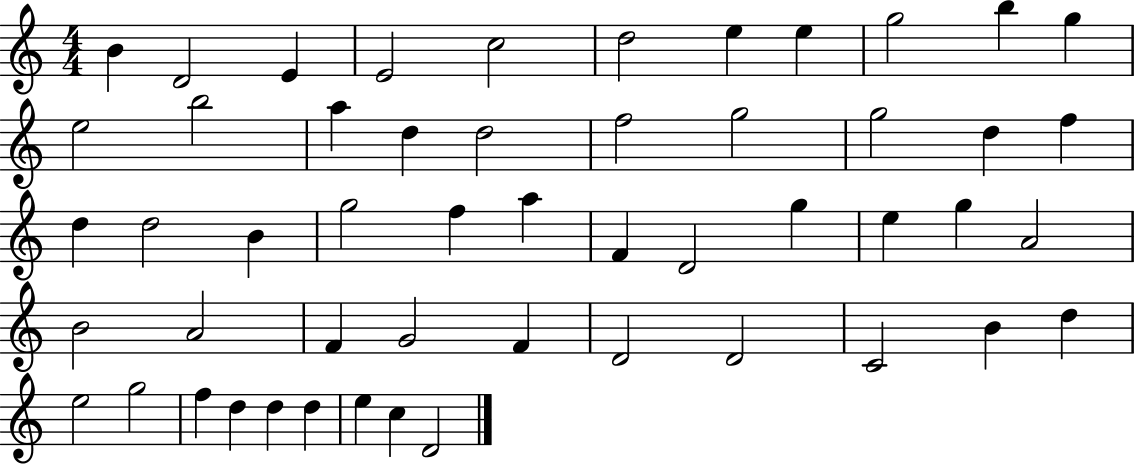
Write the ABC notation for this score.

X:1
T:
M:4/4
L:1/8
K:C
B2 D4 E2 | E4 c4 | d4 e2 e2 | g4 b2 g2 |
e4 b4 | a2 d2 d4 | f4 g4 | g4 d2 f2 |
d2 d4 B2 | g4 f2 a2 | F2 D4 g2 | e2 g2 A4 |
B4 A4 | F2 G4 F2 | D4 D4 | C4 B2 d2 |
e4 g4 | f2 d2 d2 d2 | e2 c2 D4 |]